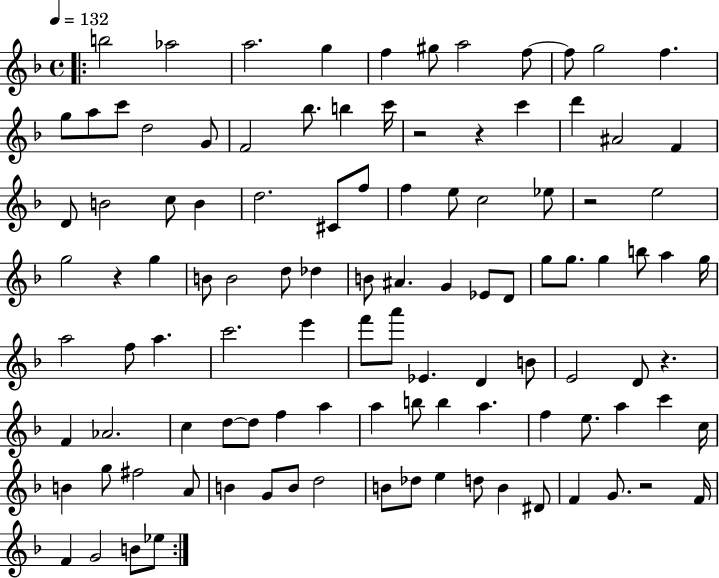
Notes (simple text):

B5/h Ab5/h A5/h. G5/q F5/q G#5/e A5/h F5/e F5/e G5/h F5/q. G5/e A5/e C6/e D5/h G4/e F4/h Bb5/e. B5/q C6/s R/h R/q C6/q D6/q A#4/h F4/q D4/e B4/h C5/e B4/q D5/h. C#4/e F5/e F5/q E5/e C5/h Eb5/e R/h E5/h G5/h R/q G5/q B4/e B4/h D5/e Db5/q B4/e A#4/q. G4/q Eb4/e D4/e G5/e G5/e. G5/q B5/e A5/q G5/s A5/h F5/e A5/q. C6/h. E6/q F6/e A6/e Eb4/q. D4/q B4/e E4/h D4/e R/q. F4/q Ab4/h. C5/q D5/e D5/e F5/q A5/q A5/q B5/e B5/q A5/q. F5/q E5/e. A5/q C6/q C5/s B4/q G5/e F#5/h A4/e B4/q G4/e B4/e D5/h B4/e Db5/e E5/q D5/e B4/q D#4/e F4/q G4/e. R/h F4/s F4/q G4/h B4/e Eb5/e